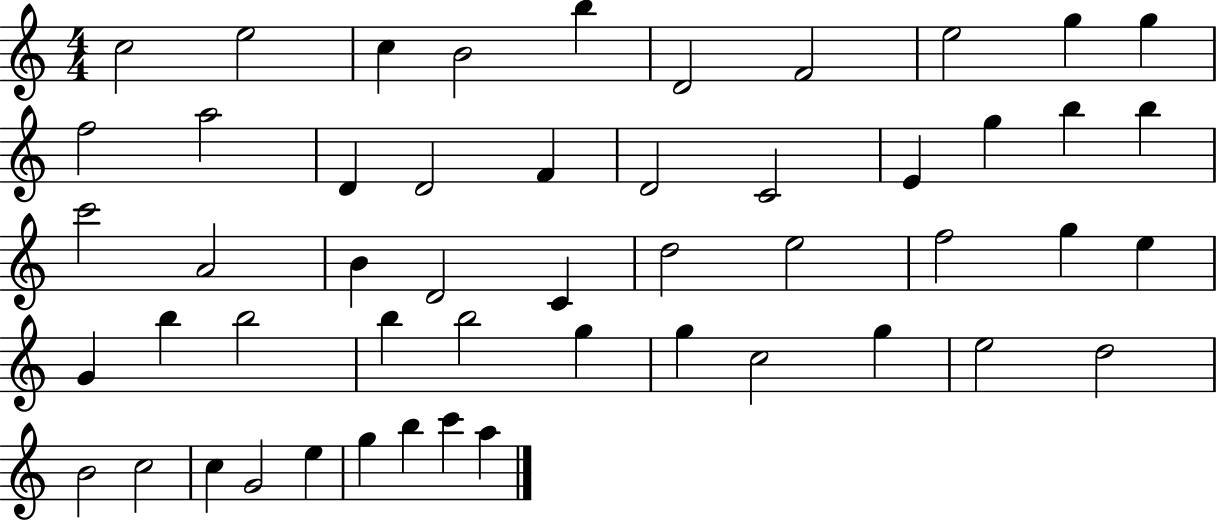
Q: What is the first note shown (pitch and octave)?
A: C5